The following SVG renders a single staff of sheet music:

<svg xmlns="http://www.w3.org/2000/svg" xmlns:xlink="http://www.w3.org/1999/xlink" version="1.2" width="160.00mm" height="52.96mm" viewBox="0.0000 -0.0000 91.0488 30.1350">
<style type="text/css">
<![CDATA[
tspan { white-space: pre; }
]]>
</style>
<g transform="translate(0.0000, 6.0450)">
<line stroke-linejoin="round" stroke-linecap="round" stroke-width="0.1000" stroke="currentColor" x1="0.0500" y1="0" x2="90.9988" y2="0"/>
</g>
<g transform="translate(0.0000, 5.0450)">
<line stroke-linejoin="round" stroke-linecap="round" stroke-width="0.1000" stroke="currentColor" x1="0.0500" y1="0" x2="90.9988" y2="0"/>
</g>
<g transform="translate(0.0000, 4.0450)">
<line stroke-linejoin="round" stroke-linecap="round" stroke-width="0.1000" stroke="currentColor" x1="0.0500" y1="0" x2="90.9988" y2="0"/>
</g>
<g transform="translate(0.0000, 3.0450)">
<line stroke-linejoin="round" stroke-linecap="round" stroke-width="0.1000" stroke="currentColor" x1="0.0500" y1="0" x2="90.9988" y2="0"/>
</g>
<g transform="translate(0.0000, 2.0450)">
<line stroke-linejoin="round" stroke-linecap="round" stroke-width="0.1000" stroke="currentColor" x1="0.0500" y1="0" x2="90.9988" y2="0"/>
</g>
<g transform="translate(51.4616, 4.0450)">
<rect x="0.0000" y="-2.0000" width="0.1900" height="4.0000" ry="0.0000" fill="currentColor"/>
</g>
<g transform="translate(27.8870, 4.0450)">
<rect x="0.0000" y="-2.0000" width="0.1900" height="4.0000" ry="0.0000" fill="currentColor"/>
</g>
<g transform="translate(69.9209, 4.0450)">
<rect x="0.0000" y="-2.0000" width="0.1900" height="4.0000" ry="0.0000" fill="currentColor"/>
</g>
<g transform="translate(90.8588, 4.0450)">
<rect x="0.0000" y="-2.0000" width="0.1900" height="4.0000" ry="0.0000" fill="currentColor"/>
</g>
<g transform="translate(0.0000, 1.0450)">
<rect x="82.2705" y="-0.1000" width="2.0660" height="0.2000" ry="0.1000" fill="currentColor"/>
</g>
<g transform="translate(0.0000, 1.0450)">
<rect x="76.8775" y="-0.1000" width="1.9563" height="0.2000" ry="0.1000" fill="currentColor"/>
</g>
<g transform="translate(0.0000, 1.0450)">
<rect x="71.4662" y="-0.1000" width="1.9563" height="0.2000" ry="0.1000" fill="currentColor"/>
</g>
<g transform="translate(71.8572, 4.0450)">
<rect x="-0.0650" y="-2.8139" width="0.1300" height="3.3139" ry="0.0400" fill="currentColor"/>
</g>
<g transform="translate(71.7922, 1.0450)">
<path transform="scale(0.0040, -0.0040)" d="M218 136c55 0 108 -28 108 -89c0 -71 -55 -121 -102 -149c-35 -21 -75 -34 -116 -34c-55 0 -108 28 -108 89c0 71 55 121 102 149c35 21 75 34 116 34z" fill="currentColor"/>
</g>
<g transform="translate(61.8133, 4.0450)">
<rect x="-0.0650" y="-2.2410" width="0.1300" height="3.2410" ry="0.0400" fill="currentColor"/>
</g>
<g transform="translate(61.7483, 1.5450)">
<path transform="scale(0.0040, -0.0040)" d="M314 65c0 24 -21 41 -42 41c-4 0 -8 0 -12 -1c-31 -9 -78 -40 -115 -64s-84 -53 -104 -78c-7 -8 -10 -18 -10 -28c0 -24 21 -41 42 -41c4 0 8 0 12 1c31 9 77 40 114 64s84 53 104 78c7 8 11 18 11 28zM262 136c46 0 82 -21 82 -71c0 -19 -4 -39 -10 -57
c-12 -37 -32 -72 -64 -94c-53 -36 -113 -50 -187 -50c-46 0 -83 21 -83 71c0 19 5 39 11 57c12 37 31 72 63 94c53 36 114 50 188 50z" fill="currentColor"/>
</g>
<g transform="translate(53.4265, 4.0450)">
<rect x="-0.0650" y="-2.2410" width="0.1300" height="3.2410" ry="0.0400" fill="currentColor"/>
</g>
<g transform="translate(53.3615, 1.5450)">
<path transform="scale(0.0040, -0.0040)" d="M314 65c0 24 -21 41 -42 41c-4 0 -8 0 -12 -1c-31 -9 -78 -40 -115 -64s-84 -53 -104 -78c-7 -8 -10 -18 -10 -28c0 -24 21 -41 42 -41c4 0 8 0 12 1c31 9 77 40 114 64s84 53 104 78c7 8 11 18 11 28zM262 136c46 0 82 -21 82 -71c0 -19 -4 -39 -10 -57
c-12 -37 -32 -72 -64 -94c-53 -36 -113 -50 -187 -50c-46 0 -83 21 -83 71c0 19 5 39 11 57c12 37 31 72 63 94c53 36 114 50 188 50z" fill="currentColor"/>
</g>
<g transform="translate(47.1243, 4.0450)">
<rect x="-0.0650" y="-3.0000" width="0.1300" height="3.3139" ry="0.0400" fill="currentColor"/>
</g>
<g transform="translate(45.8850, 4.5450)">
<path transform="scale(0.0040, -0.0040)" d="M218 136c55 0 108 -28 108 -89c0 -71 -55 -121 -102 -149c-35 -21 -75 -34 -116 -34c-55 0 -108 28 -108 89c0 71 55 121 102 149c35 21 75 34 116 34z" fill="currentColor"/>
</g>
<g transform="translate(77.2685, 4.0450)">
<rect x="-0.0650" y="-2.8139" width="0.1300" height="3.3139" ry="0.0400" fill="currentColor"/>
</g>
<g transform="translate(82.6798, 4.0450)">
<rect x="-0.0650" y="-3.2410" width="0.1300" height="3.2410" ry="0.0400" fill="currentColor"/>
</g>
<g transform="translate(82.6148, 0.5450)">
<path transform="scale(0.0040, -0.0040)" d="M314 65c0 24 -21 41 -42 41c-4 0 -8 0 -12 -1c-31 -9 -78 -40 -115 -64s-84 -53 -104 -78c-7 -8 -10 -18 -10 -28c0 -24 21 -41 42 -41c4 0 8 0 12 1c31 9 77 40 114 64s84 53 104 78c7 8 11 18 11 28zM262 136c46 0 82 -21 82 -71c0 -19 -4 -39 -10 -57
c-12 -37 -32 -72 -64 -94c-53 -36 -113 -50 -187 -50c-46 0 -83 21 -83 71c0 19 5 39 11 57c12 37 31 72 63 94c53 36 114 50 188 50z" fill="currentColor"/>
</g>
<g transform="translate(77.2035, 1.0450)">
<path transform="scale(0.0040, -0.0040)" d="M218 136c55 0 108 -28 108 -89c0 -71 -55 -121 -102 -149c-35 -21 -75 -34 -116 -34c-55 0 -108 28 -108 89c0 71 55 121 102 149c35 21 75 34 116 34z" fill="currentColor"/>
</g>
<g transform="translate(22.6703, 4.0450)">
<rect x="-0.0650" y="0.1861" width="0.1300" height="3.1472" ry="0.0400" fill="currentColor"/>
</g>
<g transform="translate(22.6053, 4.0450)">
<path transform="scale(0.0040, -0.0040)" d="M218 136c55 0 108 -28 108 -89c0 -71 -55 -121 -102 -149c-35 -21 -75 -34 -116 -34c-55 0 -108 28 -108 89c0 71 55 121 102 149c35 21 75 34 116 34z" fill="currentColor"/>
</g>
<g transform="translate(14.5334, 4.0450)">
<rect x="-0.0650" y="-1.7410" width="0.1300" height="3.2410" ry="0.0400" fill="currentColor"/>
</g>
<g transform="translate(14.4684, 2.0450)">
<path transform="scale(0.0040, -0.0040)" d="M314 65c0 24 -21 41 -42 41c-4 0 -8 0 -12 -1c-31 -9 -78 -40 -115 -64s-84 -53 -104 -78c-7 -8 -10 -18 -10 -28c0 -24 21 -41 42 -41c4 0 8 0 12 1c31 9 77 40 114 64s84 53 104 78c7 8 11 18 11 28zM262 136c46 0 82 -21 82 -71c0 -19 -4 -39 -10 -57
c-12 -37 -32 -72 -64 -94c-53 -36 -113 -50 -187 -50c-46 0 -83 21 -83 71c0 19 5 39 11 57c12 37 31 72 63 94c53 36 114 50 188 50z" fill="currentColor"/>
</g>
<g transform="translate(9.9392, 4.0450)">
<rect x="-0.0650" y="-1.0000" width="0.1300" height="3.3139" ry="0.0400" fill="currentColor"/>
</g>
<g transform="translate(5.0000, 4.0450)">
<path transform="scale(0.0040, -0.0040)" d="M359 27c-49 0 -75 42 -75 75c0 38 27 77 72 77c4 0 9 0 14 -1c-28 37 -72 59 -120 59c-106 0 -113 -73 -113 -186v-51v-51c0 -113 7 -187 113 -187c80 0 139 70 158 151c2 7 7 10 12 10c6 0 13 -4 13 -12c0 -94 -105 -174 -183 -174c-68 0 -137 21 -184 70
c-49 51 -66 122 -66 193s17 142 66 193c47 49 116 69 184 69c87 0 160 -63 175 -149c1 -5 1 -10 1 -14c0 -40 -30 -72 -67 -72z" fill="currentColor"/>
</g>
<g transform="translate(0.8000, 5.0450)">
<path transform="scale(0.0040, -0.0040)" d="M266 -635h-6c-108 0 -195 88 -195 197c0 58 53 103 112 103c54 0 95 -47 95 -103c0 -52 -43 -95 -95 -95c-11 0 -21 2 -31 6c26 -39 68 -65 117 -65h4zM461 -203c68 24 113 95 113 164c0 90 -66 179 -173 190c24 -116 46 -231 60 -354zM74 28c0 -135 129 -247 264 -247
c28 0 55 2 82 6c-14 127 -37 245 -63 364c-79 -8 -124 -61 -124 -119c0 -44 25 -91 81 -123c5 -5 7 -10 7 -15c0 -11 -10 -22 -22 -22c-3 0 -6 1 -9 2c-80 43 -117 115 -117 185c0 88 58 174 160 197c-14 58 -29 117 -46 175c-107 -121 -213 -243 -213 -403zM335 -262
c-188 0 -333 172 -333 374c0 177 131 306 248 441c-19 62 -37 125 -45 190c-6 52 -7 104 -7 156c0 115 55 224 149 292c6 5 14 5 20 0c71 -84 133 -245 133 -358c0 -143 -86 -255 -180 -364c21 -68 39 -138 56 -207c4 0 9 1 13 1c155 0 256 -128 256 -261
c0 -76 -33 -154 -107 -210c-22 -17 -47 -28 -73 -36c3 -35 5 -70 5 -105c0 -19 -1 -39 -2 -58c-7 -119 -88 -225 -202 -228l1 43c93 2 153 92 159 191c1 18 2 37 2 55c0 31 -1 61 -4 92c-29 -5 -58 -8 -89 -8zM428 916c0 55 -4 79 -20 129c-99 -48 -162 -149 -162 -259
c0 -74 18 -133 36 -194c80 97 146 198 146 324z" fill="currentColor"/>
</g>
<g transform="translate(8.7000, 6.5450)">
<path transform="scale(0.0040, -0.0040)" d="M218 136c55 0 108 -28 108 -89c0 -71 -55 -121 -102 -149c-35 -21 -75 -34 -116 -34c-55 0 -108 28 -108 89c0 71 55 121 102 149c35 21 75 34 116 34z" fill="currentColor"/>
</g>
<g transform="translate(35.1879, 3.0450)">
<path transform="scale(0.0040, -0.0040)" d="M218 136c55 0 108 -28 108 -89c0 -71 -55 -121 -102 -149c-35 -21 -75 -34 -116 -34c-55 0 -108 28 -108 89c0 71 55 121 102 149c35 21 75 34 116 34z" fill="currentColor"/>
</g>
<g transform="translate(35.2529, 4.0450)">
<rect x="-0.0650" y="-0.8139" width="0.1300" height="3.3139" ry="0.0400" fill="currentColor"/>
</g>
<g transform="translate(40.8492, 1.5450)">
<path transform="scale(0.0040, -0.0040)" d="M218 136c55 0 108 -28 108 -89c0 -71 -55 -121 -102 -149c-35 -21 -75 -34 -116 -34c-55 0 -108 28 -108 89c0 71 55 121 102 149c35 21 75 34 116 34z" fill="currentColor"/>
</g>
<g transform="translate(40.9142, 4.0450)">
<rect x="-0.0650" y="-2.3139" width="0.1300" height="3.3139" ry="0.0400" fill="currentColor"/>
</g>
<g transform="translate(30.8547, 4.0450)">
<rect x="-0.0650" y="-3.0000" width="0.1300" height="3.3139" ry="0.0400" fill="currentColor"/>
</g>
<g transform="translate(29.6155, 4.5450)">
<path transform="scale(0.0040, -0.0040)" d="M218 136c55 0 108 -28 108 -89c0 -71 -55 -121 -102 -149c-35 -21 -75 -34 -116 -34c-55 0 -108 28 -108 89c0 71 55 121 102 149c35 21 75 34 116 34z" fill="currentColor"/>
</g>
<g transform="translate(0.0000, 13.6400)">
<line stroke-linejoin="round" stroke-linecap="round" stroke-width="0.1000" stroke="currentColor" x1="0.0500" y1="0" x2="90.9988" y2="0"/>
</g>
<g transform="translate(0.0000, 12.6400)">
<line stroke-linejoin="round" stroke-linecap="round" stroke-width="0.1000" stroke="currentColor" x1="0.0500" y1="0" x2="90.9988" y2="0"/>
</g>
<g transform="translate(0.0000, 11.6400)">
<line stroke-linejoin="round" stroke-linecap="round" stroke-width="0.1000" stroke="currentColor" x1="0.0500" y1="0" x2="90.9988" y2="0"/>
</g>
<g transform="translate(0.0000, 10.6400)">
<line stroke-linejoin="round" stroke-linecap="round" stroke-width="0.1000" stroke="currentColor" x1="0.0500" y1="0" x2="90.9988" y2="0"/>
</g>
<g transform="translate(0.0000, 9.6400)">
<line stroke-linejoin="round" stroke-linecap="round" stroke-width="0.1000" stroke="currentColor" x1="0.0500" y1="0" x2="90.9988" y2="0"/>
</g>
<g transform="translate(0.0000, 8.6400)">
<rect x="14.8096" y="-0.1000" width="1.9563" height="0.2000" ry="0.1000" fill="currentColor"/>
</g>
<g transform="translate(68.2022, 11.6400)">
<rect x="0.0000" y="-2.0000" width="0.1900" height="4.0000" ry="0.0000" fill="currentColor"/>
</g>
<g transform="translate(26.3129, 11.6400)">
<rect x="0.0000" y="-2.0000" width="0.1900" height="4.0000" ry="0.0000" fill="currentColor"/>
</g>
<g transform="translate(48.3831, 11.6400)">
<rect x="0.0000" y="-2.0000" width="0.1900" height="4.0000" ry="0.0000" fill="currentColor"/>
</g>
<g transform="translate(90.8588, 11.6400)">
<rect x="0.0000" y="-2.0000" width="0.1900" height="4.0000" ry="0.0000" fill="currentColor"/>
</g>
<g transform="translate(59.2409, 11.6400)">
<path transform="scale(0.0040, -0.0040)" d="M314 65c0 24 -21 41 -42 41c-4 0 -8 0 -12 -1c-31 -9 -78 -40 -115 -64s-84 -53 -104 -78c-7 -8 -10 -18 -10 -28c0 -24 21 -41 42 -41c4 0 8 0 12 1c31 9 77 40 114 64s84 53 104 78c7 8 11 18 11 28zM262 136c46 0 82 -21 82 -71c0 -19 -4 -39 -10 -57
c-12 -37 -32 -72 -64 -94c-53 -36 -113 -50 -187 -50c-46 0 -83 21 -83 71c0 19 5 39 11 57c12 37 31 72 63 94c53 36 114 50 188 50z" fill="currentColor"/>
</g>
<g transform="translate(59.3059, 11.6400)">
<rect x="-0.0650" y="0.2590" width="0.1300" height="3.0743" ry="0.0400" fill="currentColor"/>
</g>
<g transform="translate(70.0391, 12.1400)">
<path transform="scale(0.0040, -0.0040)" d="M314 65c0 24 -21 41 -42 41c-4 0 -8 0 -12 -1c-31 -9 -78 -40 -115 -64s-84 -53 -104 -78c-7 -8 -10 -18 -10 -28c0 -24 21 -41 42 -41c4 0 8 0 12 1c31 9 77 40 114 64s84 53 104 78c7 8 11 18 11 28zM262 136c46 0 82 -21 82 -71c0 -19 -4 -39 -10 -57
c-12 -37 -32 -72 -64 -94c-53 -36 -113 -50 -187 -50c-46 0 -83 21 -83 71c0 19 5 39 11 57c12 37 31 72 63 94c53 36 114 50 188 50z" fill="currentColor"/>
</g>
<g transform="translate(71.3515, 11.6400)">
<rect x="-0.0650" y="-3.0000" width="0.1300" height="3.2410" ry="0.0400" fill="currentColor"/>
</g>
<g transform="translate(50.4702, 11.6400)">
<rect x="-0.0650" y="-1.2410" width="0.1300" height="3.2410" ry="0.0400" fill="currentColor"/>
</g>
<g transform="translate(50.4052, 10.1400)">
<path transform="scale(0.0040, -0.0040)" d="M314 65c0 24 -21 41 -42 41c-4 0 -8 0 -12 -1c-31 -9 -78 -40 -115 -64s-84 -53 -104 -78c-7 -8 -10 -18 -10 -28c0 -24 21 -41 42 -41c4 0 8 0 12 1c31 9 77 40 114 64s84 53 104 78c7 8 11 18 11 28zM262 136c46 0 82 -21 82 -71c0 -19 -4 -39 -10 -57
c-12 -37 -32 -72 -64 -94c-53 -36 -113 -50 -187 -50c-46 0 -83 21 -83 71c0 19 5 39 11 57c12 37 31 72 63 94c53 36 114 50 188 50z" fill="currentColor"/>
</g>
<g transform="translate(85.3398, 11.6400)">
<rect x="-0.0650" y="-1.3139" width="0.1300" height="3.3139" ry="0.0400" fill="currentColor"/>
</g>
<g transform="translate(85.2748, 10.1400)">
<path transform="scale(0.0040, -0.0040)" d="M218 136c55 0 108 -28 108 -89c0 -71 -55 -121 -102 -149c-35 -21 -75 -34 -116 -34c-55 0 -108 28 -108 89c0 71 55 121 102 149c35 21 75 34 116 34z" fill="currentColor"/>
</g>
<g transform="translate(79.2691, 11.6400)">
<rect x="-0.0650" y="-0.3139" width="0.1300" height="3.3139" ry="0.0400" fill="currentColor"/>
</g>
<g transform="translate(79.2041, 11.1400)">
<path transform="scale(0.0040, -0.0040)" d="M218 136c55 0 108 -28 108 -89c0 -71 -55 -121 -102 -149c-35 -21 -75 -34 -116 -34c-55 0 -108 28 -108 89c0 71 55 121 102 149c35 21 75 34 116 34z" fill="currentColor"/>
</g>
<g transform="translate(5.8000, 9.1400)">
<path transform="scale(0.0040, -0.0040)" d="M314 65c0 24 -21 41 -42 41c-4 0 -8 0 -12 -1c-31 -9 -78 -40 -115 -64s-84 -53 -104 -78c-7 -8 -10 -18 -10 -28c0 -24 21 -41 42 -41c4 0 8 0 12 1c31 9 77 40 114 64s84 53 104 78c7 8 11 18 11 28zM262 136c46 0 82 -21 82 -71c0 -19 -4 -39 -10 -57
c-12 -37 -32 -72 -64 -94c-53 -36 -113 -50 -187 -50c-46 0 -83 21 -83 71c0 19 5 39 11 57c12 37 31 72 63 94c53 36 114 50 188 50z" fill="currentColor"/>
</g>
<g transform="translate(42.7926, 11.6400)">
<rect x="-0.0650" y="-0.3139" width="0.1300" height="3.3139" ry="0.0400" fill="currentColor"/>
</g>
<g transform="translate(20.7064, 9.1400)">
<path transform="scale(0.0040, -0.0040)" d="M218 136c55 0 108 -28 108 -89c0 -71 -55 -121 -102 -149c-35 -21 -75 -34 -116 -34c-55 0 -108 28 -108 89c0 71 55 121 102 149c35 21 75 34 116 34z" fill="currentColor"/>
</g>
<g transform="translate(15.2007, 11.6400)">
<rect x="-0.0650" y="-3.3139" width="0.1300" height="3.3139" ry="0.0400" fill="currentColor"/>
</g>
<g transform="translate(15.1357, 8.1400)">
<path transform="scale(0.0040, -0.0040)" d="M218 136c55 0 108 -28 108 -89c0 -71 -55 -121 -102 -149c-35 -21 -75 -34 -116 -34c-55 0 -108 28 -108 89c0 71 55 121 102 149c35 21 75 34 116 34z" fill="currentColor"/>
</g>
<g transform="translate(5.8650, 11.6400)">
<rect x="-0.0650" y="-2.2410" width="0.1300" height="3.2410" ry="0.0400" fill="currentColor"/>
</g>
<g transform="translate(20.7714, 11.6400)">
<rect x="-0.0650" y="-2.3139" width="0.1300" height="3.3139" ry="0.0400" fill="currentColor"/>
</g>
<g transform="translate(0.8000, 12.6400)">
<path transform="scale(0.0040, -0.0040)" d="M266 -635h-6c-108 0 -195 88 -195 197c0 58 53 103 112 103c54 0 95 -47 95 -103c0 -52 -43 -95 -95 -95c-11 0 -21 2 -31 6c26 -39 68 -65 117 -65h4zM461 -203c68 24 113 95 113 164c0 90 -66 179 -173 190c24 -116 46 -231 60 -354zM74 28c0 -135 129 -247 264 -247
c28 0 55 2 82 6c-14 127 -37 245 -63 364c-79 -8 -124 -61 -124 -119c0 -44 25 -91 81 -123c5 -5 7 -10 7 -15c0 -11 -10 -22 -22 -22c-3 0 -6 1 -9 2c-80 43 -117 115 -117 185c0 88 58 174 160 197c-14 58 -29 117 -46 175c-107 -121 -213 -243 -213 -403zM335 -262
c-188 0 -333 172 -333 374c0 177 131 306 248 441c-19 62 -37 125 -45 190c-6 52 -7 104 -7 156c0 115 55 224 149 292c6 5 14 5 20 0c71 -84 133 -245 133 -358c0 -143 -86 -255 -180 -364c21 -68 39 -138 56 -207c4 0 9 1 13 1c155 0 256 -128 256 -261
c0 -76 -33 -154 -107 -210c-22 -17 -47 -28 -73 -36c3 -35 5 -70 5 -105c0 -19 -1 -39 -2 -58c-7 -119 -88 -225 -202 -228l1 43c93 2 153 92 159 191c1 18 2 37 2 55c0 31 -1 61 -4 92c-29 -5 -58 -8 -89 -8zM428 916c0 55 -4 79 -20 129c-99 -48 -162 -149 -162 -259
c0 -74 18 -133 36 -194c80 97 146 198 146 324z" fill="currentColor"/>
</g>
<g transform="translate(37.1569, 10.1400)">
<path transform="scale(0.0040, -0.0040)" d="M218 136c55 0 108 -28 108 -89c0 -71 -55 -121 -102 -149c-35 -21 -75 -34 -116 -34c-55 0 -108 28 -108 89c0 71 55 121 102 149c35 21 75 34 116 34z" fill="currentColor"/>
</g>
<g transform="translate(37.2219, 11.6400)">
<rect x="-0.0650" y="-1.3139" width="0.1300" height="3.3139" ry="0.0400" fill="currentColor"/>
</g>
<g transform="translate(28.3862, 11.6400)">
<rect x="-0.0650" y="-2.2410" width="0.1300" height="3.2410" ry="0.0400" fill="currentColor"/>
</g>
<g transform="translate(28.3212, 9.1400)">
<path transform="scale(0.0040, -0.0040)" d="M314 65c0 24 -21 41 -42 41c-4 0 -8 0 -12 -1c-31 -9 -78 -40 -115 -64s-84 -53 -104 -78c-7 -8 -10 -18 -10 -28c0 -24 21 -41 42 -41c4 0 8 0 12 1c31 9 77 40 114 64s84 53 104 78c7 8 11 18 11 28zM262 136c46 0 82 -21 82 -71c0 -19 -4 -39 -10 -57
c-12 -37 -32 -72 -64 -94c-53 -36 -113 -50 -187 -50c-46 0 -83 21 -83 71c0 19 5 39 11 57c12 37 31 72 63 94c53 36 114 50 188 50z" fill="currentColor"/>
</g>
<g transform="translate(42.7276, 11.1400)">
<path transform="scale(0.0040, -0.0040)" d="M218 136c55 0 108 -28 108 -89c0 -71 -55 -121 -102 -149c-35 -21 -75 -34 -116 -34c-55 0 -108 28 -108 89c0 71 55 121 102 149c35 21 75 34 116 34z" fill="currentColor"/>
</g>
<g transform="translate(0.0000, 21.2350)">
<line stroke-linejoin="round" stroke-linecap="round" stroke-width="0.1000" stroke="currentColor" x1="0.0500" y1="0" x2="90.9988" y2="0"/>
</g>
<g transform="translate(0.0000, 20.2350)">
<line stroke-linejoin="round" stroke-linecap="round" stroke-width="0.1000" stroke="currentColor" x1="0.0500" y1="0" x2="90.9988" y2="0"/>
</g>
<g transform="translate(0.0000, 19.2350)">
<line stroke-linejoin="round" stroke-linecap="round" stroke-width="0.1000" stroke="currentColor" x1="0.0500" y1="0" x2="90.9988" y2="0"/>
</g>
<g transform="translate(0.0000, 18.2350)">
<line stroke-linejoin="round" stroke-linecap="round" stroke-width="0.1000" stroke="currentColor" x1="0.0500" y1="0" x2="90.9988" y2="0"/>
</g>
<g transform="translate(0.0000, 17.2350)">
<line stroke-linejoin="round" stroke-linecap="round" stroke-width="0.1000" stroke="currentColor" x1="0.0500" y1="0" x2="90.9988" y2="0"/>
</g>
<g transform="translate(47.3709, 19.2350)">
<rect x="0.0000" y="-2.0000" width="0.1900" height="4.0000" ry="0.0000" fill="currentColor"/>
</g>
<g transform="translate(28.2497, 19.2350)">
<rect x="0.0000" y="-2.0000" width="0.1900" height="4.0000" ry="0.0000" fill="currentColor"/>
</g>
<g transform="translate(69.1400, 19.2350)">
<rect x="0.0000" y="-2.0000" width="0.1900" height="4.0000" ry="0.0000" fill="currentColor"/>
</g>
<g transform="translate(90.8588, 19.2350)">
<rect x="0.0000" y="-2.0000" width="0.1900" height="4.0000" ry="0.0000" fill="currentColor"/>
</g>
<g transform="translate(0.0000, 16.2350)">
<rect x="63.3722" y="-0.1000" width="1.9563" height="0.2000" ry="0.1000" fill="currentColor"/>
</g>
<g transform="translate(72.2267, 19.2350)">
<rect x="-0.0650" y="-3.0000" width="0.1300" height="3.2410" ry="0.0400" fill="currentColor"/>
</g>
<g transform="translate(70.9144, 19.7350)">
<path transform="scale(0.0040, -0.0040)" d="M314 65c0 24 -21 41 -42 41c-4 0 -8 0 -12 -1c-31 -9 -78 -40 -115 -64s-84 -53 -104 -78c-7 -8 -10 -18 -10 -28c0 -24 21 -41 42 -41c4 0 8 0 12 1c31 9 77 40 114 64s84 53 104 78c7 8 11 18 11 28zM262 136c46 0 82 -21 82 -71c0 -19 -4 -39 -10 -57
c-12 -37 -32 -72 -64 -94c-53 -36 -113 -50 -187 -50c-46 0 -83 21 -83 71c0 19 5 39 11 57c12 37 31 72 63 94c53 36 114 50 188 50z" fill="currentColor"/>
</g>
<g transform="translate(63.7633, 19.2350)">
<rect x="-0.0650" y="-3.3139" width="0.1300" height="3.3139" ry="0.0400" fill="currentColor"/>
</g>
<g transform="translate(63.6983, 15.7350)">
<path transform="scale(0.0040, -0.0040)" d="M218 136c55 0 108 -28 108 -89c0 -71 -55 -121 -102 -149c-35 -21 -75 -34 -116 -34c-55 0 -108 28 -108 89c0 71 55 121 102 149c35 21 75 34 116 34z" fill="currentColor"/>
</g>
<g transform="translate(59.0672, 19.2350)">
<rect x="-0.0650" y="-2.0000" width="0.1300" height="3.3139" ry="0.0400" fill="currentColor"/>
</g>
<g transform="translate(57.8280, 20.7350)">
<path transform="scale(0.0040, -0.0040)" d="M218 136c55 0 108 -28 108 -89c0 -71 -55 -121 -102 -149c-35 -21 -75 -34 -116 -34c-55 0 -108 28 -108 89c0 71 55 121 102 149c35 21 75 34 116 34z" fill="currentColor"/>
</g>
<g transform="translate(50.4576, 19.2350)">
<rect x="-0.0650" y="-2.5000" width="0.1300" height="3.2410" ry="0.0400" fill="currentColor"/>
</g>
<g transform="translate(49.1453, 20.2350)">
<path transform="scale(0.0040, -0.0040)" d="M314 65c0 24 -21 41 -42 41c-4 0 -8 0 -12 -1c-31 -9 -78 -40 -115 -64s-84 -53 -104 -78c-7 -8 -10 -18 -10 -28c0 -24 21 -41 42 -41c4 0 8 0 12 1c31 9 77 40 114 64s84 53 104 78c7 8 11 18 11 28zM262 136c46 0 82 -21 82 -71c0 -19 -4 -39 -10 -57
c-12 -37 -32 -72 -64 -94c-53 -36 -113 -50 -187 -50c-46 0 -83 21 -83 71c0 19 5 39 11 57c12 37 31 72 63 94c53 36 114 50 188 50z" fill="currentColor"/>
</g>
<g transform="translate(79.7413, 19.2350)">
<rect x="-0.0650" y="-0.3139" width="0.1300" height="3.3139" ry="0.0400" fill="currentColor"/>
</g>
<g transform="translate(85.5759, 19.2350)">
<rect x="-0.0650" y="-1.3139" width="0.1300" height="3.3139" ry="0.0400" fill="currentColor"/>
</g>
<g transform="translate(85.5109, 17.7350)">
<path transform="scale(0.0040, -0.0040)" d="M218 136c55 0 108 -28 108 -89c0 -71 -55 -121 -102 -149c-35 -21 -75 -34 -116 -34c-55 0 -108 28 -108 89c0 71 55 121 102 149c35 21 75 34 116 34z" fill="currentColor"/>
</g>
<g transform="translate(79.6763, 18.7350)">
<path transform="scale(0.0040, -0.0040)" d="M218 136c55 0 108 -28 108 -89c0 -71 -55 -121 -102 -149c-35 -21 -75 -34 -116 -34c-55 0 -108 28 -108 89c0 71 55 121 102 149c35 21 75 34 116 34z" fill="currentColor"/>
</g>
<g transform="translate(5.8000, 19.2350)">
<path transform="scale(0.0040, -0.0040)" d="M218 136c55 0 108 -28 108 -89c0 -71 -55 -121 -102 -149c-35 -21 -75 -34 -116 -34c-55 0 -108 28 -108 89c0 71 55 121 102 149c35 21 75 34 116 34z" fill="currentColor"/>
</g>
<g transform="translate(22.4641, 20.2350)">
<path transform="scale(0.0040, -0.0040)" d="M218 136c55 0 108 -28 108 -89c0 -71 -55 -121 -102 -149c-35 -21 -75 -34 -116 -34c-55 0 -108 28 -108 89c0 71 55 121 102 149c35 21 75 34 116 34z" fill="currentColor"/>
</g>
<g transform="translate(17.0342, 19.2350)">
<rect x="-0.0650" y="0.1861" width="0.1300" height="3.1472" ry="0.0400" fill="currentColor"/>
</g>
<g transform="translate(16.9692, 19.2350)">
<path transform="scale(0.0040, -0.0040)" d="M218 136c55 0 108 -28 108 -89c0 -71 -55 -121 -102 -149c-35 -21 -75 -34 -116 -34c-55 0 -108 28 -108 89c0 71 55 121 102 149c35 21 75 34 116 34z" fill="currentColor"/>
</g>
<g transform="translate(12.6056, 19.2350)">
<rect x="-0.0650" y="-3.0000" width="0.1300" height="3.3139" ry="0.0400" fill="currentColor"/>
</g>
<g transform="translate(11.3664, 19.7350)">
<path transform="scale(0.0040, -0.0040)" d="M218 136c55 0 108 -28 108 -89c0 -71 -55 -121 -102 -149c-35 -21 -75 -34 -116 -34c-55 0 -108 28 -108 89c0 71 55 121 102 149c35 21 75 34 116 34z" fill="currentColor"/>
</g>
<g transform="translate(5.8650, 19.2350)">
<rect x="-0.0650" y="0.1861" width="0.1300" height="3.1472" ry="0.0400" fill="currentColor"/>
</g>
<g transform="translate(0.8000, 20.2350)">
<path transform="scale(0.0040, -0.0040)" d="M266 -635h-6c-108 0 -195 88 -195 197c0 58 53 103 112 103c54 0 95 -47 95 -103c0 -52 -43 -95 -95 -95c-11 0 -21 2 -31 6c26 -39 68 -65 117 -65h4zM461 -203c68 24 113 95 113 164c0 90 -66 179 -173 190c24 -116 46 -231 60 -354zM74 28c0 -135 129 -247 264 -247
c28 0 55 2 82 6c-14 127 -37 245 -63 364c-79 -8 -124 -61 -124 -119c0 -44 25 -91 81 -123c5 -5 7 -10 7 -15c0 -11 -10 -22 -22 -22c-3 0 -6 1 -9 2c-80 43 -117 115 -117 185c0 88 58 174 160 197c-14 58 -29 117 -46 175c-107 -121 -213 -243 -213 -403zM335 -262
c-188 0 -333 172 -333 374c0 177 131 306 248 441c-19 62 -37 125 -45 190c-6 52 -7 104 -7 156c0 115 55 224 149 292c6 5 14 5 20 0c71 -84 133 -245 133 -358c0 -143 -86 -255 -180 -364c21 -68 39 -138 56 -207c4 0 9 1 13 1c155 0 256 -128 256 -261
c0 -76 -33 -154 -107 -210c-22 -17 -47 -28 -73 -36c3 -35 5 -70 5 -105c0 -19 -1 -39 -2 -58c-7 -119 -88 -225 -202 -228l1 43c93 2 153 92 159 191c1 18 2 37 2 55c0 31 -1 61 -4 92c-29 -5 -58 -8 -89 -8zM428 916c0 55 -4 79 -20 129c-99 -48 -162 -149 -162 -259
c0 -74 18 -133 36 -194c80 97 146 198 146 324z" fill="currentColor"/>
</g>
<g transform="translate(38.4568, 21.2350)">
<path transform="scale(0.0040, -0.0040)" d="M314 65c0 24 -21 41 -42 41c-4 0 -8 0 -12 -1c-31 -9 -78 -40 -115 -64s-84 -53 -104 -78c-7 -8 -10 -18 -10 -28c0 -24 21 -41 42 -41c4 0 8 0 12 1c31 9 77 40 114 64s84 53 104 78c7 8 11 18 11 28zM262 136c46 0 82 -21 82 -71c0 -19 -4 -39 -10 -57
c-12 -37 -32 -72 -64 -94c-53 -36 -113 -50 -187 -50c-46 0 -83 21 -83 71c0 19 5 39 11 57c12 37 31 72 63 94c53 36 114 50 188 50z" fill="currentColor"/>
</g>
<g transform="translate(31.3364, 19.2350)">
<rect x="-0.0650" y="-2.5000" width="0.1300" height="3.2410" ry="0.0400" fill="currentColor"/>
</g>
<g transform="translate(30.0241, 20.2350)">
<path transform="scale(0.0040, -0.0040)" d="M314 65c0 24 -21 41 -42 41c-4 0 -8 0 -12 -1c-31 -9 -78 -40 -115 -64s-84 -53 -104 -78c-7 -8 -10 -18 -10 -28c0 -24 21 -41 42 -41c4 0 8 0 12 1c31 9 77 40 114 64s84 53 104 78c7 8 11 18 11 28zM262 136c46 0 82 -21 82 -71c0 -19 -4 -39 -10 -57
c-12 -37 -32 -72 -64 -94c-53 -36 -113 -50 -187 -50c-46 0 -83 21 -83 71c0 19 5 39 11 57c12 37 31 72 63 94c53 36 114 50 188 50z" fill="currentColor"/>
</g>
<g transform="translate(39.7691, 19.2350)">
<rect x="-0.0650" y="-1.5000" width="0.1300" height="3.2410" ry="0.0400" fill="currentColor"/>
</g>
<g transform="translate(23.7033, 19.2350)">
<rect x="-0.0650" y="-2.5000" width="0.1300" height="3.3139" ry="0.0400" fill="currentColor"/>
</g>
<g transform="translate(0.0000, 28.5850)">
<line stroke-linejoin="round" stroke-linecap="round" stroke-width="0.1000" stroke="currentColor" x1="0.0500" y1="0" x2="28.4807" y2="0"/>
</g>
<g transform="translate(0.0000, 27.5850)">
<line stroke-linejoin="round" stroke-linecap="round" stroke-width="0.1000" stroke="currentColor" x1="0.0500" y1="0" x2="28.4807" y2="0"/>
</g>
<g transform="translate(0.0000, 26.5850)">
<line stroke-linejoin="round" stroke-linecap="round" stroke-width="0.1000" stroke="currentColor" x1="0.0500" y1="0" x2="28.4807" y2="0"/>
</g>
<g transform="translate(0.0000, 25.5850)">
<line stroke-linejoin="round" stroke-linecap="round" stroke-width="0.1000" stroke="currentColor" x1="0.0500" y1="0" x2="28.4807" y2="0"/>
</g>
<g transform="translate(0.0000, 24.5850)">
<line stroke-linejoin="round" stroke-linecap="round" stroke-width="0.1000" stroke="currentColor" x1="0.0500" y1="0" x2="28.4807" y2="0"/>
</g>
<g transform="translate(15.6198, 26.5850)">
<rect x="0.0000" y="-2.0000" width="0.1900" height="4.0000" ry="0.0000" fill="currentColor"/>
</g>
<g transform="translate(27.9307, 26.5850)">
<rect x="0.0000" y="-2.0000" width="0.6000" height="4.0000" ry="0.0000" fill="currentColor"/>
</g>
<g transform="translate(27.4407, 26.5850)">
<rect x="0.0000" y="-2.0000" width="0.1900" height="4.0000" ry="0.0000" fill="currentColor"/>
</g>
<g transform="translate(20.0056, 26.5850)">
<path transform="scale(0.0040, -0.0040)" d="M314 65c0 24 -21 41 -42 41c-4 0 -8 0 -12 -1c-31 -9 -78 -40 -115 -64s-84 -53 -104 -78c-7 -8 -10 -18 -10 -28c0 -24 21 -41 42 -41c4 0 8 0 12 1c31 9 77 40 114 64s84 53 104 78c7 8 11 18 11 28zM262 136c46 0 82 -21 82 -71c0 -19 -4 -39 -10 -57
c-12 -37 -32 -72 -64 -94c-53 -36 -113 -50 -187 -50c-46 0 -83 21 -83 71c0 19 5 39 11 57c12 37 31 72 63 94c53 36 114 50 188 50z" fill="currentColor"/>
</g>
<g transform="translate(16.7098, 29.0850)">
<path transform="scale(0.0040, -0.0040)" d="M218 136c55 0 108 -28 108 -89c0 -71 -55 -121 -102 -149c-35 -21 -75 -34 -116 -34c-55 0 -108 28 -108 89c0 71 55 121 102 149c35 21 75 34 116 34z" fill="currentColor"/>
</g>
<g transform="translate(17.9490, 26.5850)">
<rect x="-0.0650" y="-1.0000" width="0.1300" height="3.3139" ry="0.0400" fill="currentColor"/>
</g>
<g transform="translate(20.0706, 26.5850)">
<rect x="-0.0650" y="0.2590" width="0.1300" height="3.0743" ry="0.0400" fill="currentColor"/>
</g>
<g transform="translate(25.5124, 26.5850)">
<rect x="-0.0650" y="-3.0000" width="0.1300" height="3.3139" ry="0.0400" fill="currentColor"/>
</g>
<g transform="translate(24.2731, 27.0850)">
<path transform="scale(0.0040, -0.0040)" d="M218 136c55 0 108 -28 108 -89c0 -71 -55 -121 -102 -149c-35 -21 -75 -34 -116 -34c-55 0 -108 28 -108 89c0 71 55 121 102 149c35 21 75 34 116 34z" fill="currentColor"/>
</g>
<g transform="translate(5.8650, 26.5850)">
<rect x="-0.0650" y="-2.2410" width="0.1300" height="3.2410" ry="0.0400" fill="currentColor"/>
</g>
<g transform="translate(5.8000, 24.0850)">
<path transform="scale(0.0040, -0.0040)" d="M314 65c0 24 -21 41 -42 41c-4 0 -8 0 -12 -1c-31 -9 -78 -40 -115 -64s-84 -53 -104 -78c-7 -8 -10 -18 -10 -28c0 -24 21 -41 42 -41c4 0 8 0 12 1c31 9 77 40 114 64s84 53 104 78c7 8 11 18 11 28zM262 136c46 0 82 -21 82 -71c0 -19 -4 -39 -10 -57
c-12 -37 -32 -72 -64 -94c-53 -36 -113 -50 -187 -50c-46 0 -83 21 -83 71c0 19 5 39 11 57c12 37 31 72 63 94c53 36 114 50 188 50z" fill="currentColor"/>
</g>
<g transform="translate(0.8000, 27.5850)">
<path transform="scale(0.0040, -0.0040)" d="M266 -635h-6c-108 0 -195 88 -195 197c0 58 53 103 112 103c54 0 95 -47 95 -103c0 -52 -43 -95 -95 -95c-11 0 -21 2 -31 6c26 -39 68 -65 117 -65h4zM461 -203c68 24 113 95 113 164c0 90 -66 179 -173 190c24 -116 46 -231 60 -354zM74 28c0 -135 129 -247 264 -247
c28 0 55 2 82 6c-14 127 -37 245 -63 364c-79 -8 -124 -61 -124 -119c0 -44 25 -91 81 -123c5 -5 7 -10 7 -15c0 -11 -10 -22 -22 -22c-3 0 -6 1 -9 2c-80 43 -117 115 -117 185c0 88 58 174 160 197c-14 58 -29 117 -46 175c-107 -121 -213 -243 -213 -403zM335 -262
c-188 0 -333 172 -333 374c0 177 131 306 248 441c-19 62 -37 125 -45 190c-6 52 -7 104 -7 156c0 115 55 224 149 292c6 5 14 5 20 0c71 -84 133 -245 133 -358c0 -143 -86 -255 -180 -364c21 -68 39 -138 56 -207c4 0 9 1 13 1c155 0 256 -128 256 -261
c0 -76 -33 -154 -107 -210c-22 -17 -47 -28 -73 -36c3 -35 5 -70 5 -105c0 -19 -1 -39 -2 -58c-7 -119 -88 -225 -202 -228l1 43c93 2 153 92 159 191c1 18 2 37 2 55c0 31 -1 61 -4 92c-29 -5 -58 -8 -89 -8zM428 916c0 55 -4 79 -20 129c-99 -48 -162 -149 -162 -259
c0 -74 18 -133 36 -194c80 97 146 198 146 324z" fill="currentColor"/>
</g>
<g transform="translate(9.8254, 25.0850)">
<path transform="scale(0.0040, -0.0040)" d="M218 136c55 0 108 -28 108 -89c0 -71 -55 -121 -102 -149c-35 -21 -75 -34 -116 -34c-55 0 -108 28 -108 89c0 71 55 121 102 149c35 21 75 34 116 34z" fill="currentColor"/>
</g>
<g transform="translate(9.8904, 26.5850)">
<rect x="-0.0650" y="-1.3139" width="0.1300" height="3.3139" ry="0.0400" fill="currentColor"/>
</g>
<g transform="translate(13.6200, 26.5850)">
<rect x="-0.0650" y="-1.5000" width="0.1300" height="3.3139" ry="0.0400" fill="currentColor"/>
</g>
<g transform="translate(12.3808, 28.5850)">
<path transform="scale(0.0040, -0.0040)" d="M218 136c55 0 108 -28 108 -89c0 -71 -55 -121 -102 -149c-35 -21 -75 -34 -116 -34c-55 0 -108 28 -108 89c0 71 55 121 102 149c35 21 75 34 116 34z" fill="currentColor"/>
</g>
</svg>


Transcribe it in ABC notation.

X:1
T:
M:C
L:1/8
K:C
D2 f4 B2 | A2 d2 g2 A2 | g4 g4 | a2 a2 b4 |
g4 b2 g2 | g4 e2 c2 | e4 B4 | A4 c2 e2 |
B2 A2 B2 G2 | G4 E4 | G4 F2 b2 | A4 c2 e2 |
g4 e2 E2 | D2 B4 A2 |]